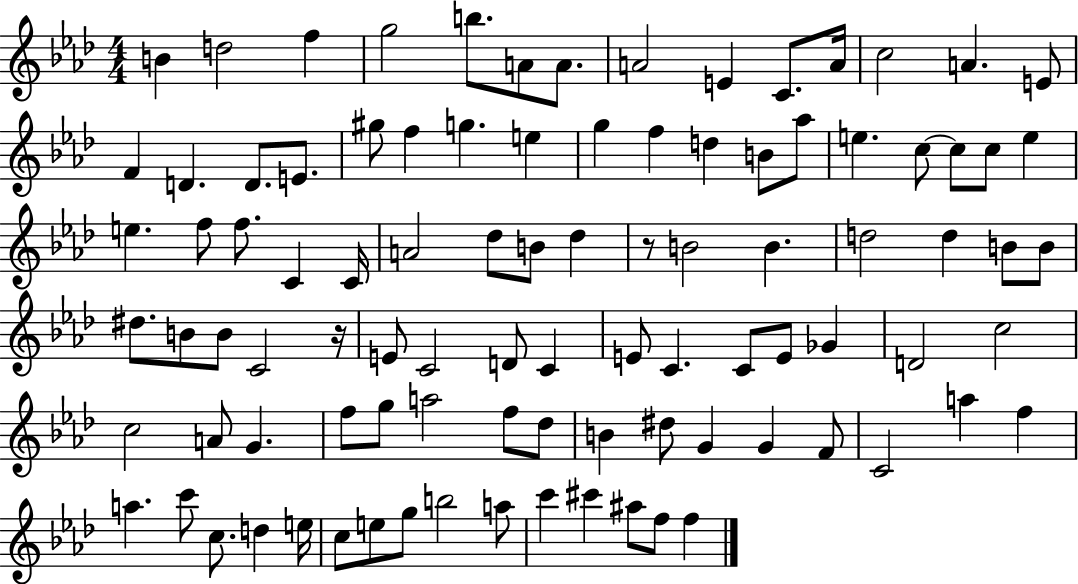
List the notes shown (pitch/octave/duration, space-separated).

B4/q D5/h F5/q G5/h B5/e. A4/e A4/e. A4/h E4/q C4/e. A4/s C5/h A4/q. E4/e F4/q D4/q. D4/e. E4/e. G#5/e F5/q G5/q. E5/q G5/q F5/q D5/q B4/e Ab5/e E5/q. C5/e C5/e C5/e E5/q E5/q. F5/e F5/e. C4/q C4/s A4/h Db5/e B4/e Db5/q R/e B4/h B4/q. D5/h D5/q B4/e B4/e D#5/e. B4/e B4/e C4/h R/s E4/e C4/h D4/e C4/q E4/e C4/q. C4/e E4/e Gb4/q D4/h C5/h C5/h A4/e G4/q. F5/e G5/e A5/h F5/e Db5/e B4/q D#5/e G4/q G4/q F4/e C4/h A5/q F5/q A5/q. C6/e C5/e. D5/q E5/s C5/e E5/e G5/e B5/h A5/e C6/q C#6/q A#5/e F5/e F5/q